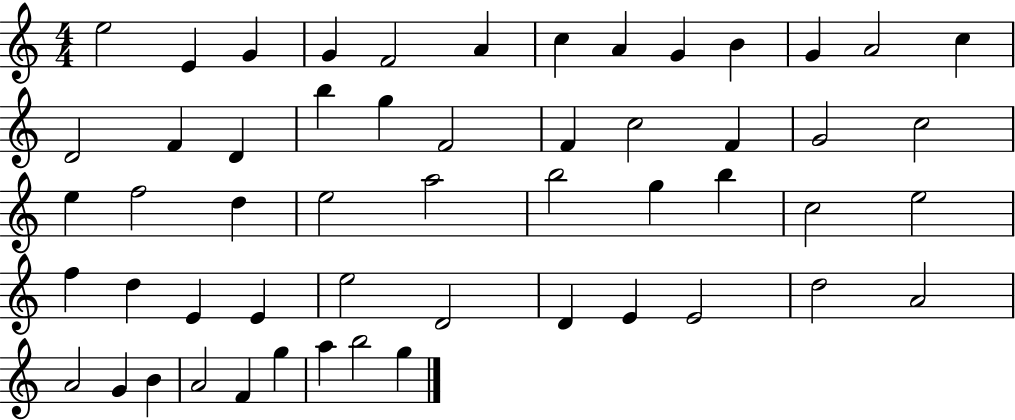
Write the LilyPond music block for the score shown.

{
  \clef treble
  \numericTimeSignature
  \time 4/4
  \key c \major
  e''2 e'4 g'4 | g'4 f'2 a'4 | c''4 a'4 g'4 b'4 | g'4 a'2 c''4 | \break d'2 f'4 d'4 | b''4 g''4 f'2 | f'4 c''2 f'4 | g'2 c''2 | \break e''4 f''2 d''4 | e''2 a''2 | b''2 g''4 b''4 | c''2 e''2 | \break f''4 d''4 e'4 e'4 | e''2 d'2 | d'4 e'4 e'2 | d''2 a'2 | \break a'2 g'4 b'4 | a'2 f'4 g''4 | a''4 b''2 g''4 | \bar "|."
}